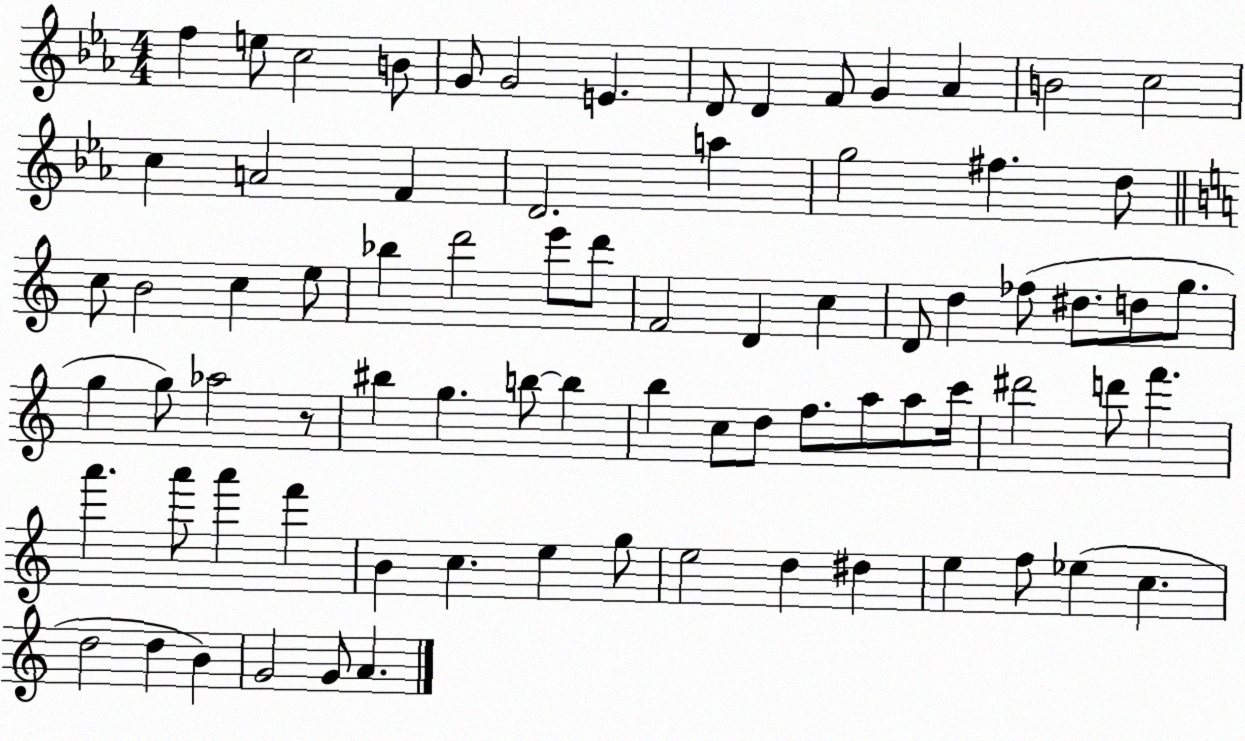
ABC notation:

X:1
T:
M:4/4
L:1/8
K:Eb
f2 =e c4 =B | G G4 =E3 | D D2 F G2 A2 | =B4 c4 |
c2 =A4 F2 | D6 =a2 | g4 ^f3 d ||
K:Am
c B4 c2 e | _b2 d'4 e' d' | F4 D2 c2 | D d2 (_f ^d3/2 =d g3/2 |
g2 g) _a4 z | ^b2 g3 =b- =b2 | b2 c d f3/2 a a c'/2 | ^d'4 =d' f'3 |
a'3 a' a'2 f'2 | B2 c3 e2 g | e4 d2 ^d2 | e2 f (_e2 c3 |
d4 d2 B2) | G4 G A3 |]